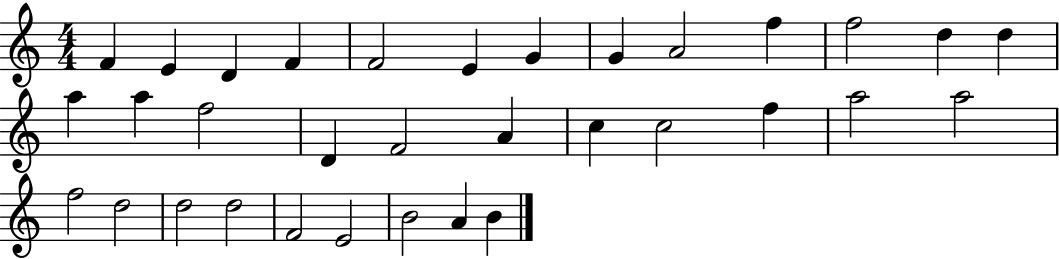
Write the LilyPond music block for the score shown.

{
  \clef treble
  \numericTimeSignature
  \time 4/4
  \key c \major
  f'4 e'4 d'4 f'4 | f'2 e'4 g'4 | g'4 a'2 f''4 | f''2 d''4 d''4 | \break a''4 a''4 f''2 | d'4 f'2 a'4 | c''4 c''2 f''4 | a''2 a''2 | \break f''2 d''2 | d''2 d''2 | f'2 e'2 | b'2 a'4 b'4 | \break \bar "|."
}